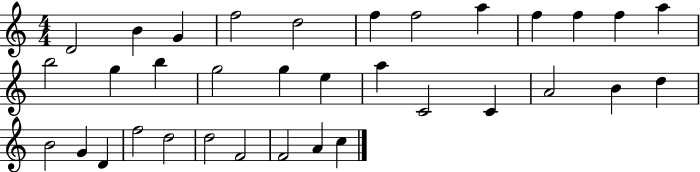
D4/h B4/q G4/q F5/h D5/h F5/q F5/h A5/q F5/q F5/q F5/q A5/q B5/h G5/q B5/q G5/h G5/q E5/q A5/q C4/h C4/q A4/h B4/q D5/q B4/h G4/q D4/q F5/h D5/h D5/h F4/h F4/h A4/q C5/q